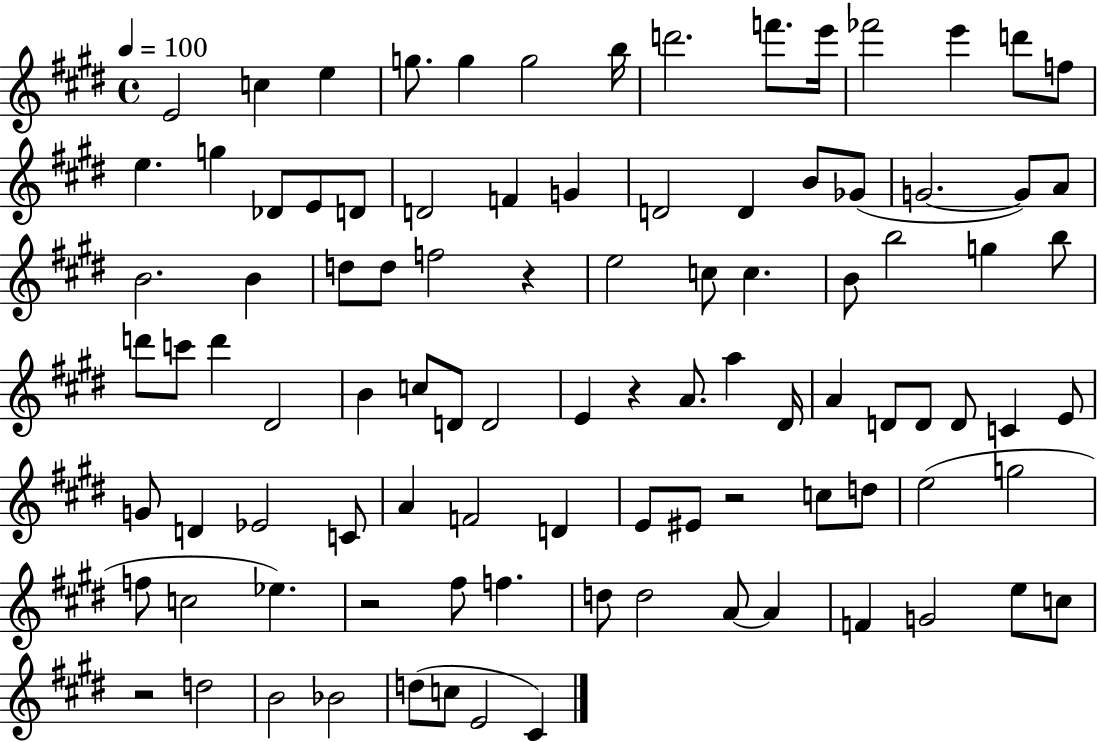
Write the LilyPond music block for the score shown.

{
  \clef treble
  \time 4/4
  \defaultTimeSignature
  \key e \major
  \tempo 4 = 100
  e'2 c''4 e''4 | g''8. g''4 g''2 b''16 | d'''2. f'''8. e'''16 | fes'''2 e'''4 d'''8 f''8 | \break e''4. g''4 des'8 e'8 d'8 | d'2 f'4 g'4 | d'2 d'4 b'8 ges'8( | g'2.~ g'8) a'8 | \break b'2. b'4 | d''8 d''8 f''2 r4 | e''2 c''8 c''4. | b'8 b''2 g''4 b''8 | \break d'''8 c'''8 d'''4 dis'2 | b'4 c''8 d'8 d'2 | e'4 r4 a'8. a''4 dis'16 | a'4 d'8 d'8 d'8 c'4 e'8 | \break g'8 d'4 ees'2 c'8 | a'4 f'2 d'4 | e'8 eis'8 r2 c''8 d''8 | e''2( g''2 | \break f''8 c''2 ees''4.) | r2 fis''8 f''4. | d''8 d''2 a'8~ a'4 | f'4 g'2 e''8 c''8 | \break r2 d''2 | b'2 bes'2 | d''8( c''8 e'2 cis'4) | \bar "|."
}